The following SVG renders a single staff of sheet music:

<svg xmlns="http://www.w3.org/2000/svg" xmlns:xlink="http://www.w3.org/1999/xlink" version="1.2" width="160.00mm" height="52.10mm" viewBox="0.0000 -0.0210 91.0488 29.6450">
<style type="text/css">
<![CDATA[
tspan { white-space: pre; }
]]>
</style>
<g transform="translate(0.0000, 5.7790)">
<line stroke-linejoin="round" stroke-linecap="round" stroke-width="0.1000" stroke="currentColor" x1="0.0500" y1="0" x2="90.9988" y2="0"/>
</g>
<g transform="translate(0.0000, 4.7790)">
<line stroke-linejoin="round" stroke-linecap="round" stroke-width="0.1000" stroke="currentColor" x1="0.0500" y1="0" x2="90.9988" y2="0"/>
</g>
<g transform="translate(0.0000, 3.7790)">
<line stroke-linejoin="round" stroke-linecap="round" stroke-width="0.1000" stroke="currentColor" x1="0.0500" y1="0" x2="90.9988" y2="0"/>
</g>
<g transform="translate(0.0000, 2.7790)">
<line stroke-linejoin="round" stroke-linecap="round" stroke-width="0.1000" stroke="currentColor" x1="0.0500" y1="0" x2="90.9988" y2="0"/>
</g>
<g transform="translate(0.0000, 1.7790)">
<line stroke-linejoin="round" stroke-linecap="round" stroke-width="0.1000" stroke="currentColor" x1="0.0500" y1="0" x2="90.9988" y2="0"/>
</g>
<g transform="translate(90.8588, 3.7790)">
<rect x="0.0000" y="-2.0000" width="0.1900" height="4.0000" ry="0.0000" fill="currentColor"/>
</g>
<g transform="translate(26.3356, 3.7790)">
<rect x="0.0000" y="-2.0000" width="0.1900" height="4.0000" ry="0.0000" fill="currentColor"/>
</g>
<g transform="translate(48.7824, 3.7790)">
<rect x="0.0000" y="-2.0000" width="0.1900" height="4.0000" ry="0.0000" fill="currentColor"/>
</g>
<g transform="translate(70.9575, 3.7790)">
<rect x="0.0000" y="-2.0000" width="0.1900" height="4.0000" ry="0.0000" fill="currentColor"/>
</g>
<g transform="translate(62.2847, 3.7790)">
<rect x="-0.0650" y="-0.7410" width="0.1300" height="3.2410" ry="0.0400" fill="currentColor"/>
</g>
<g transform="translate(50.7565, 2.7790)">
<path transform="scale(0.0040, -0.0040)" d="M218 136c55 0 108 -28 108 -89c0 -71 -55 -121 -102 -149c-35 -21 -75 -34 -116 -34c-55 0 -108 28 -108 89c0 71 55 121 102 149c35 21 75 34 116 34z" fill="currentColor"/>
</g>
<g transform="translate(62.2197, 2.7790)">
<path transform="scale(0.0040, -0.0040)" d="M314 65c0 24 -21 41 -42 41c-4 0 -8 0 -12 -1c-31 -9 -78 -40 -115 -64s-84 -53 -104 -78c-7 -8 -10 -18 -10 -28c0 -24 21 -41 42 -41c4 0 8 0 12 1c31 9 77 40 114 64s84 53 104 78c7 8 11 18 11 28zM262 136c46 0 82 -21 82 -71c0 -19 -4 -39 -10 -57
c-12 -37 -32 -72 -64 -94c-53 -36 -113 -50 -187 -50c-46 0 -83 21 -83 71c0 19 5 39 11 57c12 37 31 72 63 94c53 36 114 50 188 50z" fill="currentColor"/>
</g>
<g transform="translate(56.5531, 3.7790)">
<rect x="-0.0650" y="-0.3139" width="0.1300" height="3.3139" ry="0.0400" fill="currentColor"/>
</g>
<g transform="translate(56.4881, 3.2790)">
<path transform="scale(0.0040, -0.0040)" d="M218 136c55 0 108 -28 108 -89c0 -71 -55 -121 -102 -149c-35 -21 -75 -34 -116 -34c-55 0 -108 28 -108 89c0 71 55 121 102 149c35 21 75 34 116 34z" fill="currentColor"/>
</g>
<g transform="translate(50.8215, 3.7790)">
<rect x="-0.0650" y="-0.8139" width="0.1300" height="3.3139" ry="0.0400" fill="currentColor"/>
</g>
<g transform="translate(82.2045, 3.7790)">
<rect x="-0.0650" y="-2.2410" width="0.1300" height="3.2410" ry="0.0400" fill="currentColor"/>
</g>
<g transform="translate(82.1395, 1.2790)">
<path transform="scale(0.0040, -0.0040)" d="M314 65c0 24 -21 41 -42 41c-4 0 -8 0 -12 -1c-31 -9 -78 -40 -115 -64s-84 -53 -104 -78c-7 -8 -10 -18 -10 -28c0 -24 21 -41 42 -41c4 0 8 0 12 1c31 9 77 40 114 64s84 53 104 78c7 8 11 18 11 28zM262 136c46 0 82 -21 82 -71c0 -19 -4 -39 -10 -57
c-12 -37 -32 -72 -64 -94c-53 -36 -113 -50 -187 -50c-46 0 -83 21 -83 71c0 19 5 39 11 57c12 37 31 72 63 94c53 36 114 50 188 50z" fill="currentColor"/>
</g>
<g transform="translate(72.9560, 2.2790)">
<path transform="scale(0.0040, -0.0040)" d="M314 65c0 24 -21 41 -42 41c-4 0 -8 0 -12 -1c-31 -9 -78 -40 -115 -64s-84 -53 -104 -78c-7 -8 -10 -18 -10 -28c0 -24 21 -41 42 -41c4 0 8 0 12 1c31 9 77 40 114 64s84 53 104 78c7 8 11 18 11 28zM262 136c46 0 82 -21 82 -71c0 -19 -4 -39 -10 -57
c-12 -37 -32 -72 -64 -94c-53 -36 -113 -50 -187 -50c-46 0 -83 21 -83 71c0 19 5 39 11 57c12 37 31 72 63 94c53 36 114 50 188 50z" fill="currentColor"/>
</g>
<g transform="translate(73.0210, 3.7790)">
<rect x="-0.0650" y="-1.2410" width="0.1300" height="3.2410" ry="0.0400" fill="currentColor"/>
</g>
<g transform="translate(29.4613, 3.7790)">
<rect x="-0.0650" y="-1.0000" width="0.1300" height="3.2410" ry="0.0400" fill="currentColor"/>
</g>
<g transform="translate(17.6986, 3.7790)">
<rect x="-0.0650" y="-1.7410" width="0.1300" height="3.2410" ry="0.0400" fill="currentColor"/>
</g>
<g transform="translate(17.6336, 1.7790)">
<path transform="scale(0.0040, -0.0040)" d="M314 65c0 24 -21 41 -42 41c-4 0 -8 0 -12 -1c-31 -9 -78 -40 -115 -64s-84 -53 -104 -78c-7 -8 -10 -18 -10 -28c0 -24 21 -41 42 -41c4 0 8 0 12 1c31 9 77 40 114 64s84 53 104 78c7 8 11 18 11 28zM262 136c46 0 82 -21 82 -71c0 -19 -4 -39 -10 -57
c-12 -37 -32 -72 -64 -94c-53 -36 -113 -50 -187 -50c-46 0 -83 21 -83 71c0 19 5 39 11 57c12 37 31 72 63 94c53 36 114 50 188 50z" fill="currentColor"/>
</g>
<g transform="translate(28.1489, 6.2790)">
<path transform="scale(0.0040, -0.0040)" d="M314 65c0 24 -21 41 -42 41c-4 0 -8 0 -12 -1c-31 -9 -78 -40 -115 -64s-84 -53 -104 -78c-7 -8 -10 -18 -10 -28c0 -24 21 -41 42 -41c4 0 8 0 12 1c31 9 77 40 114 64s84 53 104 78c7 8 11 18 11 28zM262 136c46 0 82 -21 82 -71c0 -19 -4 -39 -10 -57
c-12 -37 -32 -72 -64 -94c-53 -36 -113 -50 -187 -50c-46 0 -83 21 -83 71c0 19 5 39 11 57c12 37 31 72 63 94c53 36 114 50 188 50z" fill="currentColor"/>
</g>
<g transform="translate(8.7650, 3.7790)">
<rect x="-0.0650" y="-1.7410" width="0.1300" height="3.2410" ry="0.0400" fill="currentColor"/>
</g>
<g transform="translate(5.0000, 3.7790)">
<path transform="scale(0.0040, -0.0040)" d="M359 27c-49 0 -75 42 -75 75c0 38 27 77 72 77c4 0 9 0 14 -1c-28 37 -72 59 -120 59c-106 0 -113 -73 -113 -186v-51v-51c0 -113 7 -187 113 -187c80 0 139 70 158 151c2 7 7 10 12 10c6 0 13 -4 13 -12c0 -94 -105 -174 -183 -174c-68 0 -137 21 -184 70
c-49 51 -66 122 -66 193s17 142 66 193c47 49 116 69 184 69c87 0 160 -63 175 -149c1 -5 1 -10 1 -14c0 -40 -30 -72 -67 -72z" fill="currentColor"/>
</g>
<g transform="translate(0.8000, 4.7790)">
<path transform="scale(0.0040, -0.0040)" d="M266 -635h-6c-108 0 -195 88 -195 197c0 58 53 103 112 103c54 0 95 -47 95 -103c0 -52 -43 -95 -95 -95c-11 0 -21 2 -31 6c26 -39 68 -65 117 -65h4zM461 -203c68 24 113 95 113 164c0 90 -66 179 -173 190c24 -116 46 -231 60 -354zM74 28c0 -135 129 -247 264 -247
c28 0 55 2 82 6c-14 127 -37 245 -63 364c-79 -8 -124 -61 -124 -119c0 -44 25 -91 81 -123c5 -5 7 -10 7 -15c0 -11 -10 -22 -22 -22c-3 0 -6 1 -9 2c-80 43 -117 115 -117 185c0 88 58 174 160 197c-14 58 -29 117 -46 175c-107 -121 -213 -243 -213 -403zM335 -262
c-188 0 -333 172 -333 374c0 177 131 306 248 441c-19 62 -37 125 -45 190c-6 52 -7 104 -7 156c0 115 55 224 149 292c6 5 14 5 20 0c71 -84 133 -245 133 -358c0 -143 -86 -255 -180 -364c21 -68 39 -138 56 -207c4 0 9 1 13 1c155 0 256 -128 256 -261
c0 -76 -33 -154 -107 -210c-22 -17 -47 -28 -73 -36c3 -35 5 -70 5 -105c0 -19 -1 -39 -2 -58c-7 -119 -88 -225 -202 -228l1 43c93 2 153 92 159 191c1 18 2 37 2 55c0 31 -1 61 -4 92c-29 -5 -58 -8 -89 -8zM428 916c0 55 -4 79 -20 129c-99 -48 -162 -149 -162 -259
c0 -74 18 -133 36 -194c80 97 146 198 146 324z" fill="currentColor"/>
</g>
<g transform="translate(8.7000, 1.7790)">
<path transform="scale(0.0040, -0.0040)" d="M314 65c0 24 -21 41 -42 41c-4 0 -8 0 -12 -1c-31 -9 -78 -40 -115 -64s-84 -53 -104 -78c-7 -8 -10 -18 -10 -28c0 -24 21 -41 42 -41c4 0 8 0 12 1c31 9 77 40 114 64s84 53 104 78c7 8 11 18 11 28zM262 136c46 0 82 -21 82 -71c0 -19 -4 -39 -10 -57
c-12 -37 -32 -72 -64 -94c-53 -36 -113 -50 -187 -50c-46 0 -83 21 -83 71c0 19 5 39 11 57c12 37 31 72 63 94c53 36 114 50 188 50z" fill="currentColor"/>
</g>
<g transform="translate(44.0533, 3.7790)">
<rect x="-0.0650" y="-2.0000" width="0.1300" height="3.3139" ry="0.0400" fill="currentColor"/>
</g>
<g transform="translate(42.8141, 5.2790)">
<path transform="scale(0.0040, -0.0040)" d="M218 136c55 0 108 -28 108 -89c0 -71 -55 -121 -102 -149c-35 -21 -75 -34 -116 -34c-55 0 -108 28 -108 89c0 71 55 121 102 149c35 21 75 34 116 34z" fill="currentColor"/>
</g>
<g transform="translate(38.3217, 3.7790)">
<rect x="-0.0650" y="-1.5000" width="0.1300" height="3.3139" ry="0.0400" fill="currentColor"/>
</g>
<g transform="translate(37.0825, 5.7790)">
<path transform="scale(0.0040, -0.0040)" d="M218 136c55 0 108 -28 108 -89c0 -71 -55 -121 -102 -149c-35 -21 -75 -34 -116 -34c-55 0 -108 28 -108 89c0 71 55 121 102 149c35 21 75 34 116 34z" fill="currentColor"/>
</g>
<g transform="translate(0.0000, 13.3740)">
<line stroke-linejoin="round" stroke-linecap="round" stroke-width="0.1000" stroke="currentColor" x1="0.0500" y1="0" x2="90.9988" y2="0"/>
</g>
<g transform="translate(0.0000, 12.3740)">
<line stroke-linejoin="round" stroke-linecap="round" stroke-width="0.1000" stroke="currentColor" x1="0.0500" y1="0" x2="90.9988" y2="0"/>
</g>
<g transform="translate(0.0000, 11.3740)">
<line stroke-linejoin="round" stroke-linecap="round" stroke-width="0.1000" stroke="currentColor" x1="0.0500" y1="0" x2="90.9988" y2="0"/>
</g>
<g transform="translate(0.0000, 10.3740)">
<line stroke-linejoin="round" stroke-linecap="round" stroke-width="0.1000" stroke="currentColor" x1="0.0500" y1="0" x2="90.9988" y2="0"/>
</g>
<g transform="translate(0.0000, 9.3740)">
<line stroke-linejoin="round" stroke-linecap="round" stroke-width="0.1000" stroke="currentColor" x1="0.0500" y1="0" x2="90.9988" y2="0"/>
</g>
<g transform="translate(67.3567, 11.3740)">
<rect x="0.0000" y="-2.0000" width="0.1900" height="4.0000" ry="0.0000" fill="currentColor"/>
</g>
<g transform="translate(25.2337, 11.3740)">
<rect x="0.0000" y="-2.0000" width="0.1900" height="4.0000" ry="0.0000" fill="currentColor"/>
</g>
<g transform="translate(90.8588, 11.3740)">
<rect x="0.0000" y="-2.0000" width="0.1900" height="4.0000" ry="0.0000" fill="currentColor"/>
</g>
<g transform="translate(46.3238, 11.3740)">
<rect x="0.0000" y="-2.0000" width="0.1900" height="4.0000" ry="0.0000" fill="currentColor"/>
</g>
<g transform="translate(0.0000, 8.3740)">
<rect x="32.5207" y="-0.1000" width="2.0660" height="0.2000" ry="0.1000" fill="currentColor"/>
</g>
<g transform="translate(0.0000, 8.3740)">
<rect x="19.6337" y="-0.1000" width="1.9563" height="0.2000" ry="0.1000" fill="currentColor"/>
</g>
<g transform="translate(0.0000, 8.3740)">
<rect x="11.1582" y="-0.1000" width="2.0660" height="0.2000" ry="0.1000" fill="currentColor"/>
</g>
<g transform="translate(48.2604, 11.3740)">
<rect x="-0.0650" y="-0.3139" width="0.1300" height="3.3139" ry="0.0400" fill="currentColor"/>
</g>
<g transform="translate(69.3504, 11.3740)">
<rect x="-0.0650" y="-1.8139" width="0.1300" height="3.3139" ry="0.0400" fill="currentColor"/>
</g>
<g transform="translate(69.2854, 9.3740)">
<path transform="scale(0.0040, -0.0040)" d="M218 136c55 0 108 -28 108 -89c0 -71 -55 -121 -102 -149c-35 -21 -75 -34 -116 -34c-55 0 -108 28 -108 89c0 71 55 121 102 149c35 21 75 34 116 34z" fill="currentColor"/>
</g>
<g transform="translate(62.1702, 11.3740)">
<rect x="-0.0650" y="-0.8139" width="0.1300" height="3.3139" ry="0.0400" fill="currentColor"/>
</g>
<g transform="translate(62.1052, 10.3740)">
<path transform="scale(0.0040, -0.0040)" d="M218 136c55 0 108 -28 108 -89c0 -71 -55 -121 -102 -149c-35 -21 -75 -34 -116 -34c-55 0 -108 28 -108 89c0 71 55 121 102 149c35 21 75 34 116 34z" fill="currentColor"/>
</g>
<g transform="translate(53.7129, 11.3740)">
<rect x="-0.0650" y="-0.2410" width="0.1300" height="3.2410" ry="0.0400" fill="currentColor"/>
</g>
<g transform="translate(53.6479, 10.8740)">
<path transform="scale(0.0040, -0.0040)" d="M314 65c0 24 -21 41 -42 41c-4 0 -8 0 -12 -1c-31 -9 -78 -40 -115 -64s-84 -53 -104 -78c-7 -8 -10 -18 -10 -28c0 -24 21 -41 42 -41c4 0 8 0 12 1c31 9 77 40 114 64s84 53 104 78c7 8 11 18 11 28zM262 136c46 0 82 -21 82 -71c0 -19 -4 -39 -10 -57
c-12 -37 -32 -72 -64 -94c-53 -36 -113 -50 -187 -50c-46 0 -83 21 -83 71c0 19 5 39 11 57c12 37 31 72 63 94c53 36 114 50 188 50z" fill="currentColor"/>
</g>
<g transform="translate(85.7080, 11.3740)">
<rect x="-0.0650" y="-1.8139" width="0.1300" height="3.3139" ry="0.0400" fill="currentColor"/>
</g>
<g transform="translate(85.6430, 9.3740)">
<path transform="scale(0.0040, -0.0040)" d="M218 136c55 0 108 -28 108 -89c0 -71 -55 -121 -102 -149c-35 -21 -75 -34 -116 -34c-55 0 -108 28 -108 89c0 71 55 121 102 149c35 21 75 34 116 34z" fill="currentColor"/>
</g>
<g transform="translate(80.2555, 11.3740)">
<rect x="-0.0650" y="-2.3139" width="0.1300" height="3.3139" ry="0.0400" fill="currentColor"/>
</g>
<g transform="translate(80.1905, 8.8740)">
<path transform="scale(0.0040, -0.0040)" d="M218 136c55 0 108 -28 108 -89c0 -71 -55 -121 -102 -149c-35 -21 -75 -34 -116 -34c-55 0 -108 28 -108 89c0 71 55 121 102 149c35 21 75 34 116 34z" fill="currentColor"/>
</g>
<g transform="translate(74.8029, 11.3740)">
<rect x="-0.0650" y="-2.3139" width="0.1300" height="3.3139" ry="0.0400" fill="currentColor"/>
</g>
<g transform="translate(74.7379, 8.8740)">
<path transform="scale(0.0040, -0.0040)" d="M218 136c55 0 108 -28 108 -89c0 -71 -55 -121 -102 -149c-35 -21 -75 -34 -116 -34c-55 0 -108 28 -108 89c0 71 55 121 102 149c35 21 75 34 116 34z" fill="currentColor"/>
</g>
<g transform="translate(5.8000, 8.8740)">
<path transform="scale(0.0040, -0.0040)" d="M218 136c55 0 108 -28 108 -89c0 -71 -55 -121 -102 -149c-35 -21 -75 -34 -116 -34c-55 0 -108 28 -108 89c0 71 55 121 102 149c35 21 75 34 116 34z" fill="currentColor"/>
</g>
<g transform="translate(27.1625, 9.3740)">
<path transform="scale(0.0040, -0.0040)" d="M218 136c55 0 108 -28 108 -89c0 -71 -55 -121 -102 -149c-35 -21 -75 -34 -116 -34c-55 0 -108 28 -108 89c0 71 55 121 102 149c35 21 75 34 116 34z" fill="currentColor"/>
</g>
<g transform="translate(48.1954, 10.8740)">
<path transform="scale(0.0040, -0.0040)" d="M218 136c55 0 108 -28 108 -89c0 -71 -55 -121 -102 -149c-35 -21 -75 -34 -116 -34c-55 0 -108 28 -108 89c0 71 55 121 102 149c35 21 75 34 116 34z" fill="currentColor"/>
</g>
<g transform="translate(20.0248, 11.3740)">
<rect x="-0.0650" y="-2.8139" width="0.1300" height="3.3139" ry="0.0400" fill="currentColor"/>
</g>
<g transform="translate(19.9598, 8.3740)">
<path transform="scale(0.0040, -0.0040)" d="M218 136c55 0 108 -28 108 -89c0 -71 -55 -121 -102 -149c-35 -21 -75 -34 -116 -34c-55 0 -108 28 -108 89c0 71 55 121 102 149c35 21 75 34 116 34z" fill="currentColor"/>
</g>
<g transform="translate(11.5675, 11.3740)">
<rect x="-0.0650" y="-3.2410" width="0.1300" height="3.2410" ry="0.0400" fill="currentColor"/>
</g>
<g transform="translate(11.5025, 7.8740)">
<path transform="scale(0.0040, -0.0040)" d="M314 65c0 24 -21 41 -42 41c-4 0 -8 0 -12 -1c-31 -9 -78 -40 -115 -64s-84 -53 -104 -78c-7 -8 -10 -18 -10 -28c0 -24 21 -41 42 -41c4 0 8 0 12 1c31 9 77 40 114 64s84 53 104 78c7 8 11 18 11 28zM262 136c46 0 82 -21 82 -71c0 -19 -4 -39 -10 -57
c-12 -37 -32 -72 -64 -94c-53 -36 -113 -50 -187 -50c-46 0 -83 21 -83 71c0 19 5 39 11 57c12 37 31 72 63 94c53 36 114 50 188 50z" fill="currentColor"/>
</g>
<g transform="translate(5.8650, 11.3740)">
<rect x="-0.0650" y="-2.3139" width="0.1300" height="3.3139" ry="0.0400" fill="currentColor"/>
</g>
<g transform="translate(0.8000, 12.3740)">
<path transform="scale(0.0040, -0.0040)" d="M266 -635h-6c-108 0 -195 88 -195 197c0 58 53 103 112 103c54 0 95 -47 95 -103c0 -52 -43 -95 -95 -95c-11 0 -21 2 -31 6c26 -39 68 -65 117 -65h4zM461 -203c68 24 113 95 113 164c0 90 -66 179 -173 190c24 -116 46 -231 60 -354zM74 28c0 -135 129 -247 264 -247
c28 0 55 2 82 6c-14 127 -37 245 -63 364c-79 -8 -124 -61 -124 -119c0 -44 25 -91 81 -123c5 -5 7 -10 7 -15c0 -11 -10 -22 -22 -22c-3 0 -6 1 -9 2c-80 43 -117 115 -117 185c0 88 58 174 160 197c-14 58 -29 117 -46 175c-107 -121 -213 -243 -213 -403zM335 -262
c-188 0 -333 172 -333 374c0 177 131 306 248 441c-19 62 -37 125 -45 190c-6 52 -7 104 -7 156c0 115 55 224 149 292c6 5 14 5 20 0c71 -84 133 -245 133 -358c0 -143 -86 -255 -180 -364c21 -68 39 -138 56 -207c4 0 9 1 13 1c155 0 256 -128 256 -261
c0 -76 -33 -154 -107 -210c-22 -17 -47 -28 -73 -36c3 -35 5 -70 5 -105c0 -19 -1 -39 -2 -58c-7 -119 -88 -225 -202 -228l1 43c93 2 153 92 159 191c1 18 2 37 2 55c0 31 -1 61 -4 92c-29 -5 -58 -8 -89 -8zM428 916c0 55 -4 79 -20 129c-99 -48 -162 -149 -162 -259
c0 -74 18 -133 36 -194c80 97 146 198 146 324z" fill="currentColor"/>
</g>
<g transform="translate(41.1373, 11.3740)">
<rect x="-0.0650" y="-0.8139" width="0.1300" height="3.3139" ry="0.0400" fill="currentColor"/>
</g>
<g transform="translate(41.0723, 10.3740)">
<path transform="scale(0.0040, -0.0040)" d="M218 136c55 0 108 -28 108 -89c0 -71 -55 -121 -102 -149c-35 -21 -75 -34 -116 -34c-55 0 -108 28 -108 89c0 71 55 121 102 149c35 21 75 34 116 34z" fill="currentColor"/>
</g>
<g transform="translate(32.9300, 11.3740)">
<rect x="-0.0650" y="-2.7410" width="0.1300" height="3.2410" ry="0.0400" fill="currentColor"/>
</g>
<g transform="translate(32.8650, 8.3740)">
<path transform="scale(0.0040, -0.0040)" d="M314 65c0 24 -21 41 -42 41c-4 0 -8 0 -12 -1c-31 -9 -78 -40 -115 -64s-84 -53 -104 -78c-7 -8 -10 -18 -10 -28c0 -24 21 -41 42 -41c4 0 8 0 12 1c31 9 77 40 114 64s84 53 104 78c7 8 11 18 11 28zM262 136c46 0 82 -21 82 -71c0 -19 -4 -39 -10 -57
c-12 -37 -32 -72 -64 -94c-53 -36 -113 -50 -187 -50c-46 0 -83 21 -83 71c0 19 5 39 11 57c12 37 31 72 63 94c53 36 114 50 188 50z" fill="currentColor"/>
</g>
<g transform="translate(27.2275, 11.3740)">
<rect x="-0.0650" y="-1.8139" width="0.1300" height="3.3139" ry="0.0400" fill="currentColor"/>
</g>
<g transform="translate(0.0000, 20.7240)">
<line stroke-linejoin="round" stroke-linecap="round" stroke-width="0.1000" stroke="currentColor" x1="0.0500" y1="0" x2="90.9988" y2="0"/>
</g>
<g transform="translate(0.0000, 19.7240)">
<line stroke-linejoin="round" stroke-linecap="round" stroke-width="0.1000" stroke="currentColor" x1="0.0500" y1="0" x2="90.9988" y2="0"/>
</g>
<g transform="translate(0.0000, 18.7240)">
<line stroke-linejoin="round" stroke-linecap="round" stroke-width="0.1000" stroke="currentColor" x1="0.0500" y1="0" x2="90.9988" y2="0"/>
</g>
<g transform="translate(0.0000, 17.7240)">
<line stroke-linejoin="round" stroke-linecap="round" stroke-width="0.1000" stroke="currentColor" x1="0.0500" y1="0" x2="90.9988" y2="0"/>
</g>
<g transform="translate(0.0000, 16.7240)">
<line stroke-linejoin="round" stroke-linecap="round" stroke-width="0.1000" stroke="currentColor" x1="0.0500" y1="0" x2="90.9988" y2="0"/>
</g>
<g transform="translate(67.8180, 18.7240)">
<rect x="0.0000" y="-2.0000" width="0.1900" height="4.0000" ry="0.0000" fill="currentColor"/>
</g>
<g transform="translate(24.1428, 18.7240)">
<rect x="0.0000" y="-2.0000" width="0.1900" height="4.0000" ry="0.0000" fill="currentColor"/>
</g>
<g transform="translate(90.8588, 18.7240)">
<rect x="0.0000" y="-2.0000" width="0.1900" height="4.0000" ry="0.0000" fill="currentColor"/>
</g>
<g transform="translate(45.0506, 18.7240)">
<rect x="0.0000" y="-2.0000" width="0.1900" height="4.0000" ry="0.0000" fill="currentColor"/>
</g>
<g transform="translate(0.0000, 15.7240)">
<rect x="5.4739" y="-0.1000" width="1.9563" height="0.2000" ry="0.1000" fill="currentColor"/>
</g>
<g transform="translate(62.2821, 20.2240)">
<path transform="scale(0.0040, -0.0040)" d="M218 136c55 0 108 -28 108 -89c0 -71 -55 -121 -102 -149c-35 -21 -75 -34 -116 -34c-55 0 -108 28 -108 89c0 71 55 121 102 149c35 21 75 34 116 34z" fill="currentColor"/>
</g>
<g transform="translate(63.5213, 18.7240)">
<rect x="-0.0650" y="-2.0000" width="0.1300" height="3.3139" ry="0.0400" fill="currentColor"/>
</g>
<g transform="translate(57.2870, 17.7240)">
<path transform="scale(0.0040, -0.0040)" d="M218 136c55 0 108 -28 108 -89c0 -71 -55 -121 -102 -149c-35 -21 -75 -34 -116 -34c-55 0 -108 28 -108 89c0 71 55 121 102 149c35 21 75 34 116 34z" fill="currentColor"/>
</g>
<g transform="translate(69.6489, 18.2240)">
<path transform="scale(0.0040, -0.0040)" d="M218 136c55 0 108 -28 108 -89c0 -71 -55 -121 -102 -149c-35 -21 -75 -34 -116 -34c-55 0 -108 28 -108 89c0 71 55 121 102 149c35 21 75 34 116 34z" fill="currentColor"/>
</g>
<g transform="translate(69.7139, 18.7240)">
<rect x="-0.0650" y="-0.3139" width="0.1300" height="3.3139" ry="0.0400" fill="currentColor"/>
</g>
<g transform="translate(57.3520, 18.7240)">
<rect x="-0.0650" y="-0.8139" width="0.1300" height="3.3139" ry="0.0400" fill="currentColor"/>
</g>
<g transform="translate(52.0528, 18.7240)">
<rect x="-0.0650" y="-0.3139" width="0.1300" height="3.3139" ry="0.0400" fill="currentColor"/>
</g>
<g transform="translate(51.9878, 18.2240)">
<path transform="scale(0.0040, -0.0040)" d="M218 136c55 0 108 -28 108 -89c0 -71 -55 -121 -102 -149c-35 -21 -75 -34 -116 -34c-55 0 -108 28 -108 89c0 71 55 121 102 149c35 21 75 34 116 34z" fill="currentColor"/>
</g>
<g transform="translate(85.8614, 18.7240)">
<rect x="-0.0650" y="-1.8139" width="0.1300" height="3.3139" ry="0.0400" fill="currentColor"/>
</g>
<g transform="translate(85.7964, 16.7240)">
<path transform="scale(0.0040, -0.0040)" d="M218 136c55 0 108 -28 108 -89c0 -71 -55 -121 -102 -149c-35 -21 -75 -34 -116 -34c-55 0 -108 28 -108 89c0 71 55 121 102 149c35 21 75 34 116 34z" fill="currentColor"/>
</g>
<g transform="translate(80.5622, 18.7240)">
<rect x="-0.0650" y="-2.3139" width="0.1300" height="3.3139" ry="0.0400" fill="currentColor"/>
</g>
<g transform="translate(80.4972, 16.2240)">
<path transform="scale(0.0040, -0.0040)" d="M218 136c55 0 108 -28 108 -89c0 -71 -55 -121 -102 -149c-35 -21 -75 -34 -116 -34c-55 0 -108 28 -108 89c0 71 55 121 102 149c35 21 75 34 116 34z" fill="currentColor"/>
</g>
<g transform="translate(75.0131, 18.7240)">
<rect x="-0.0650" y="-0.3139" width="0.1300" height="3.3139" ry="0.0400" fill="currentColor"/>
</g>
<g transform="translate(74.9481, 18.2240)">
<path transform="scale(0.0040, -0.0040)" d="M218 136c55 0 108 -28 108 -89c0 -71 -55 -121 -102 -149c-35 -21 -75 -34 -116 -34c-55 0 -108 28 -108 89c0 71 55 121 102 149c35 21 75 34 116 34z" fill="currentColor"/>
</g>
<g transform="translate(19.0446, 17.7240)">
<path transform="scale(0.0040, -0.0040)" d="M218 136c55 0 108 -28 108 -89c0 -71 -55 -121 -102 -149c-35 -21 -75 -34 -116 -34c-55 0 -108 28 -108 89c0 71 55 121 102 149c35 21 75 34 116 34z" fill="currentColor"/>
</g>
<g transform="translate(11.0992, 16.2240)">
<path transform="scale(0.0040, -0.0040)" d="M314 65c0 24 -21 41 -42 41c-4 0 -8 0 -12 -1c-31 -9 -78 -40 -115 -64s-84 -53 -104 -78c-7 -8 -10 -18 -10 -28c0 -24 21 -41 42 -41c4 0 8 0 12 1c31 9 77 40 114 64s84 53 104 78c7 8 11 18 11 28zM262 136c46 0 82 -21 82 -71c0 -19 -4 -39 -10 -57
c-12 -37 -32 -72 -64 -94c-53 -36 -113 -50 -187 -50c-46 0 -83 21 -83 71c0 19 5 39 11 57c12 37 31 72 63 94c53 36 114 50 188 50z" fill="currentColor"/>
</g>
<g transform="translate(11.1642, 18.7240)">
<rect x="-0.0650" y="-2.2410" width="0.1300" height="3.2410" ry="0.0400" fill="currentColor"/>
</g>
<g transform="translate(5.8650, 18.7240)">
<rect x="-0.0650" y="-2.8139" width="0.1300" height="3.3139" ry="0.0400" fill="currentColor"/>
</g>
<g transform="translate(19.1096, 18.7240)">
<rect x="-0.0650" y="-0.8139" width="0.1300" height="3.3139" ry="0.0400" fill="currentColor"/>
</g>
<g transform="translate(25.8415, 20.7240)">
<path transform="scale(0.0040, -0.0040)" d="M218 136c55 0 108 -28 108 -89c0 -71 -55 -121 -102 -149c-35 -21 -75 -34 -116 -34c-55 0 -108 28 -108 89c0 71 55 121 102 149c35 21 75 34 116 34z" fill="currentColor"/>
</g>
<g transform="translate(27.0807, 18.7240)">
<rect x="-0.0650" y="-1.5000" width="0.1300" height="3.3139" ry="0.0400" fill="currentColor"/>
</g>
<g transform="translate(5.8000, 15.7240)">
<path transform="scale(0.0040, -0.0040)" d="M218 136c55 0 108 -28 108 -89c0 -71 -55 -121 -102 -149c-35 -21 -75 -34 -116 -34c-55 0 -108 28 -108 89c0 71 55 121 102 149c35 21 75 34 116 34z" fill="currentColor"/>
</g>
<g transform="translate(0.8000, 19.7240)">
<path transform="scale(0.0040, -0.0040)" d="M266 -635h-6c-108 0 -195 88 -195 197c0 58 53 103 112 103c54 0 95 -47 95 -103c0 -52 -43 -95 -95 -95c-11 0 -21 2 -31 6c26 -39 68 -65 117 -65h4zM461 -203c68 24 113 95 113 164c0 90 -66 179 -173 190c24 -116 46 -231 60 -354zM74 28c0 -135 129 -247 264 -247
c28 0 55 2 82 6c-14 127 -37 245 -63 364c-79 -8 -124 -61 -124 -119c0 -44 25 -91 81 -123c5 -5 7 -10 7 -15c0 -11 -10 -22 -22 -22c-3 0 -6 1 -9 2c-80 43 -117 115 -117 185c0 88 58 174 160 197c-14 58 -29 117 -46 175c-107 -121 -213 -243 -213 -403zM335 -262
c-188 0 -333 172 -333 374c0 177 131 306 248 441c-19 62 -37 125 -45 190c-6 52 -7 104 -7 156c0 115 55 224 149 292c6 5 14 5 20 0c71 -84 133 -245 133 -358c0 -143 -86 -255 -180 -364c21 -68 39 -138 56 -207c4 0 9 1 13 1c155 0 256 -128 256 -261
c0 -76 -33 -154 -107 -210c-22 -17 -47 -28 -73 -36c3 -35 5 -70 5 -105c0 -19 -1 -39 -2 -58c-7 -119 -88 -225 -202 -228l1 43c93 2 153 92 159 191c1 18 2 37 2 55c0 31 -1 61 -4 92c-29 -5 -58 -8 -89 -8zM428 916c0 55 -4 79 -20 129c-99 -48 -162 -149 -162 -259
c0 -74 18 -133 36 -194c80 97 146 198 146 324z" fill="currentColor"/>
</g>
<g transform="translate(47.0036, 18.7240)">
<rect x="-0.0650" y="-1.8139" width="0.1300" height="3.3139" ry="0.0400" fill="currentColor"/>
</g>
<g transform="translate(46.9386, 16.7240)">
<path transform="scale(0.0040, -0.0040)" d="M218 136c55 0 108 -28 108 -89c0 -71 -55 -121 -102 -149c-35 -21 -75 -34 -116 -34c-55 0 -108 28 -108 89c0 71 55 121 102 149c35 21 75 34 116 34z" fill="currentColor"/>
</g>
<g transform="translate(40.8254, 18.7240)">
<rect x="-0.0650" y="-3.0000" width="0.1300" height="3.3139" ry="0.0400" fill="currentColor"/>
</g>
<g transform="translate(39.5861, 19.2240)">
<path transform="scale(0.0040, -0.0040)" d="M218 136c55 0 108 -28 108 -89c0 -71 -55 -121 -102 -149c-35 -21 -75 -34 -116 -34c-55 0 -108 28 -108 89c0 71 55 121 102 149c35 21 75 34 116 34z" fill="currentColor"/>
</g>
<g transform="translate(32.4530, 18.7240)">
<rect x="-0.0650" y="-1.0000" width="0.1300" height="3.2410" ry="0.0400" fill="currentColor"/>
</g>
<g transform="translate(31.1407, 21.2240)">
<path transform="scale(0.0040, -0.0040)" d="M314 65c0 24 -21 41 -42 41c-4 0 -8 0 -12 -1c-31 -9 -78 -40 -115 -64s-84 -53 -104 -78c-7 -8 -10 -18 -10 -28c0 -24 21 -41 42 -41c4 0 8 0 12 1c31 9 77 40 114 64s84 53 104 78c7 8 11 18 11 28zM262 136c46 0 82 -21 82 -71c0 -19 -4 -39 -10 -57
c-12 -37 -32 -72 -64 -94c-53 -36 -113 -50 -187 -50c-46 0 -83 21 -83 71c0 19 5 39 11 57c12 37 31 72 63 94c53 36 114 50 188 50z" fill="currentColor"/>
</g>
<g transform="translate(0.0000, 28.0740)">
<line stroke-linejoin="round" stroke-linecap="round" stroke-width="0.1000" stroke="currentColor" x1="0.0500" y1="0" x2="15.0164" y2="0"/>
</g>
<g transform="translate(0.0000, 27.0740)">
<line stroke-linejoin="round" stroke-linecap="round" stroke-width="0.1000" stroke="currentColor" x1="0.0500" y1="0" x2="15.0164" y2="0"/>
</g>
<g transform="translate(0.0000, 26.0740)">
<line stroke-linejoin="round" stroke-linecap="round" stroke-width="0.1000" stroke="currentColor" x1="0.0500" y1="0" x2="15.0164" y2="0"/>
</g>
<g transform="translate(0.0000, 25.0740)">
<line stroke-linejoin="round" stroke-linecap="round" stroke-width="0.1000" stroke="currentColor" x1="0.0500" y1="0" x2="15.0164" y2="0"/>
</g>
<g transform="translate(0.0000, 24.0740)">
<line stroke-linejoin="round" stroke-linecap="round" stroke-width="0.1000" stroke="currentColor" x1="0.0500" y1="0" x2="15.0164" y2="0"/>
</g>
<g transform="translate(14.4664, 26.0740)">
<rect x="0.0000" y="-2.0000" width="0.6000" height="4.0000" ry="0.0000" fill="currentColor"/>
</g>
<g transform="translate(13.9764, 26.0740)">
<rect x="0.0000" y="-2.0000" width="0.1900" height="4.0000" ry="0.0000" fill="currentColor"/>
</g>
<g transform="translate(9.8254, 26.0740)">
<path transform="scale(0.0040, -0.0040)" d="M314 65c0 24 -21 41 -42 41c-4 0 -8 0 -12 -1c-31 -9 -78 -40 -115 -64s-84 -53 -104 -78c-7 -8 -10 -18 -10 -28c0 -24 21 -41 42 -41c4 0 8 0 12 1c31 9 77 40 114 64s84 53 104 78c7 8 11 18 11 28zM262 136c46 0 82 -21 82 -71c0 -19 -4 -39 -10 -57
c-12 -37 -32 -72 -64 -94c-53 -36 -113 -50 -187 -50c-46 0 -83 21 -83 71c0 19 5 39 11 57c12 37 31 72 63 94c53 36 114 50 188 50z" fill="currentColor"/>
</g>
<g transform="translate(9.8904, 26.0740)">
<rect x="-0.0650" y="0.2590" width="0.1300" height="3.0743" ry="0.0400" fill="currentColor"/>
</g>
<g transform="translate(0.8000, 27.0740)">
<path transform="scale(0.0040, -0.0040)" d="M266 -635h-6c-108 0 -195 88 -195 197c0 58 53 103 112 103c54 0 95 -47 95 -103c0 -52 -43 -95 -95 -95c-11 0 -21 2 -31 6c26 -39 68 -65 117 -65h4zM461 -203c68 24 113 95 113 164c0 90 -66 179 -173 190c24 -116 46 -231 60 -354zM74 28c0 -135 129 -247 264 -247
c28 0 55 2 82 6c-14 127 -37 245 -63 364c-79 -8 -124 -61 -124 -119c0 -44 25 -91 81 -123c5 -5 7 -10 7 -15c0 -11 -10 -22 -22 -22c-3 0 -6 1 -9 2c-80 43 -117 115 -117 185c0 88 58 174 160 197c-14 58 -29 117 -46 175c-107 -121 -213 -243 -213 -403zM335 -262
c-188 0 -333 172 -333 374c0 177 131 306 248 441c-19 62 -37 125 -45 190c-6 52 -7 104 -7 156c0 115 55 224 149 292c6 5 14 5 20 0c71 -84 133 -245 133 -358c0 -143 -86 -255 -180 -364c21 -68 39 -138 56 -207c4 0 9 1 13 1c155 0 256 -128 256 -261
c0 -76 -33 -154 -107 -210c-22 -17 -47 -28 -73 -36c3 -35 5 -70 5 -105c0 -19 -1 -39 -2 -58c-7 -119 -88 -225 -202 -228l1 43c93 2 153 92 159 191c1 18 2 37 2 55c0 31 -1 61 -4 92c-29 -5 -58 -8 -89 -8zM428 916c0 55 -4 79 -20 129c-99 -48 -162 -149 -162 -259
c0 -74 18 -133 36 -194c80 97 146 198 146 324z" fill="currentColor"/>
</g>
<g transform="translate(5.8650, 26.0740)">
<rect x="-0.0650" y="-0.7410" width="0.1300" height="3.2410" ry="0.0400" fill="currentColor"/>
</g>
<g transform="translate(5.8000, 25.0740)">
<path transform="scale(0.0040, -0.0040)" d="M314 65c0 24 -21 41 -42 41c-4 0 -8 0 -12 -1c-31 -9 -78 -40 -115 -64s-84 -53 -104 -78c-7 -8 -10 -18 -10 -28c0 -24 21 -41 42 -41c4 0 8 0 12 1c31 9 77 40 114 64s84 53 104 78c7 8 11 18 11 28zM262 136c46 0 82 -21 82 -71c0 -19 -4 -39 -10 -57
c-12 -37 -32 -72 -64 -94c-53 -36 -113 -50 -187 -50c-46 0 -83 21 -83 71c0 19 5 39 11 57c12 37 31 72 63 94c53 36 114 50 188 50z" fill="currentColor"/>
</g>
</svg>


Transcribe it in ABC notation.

X:1
T:
M:C
L:1/8
K:C
f4 f4 | D4 E2 F2 | d2 c2 d4 | e4 g4 |
g2 b4 a2 | f2 a4 d2 | c2 c4 d2 | f2 g2 g2 f2 |
a2 g4 d2 | E2 D4 A2 | f2 c2 d2 F2 | c2 c2 g2 f2 |
d4 B4 |]